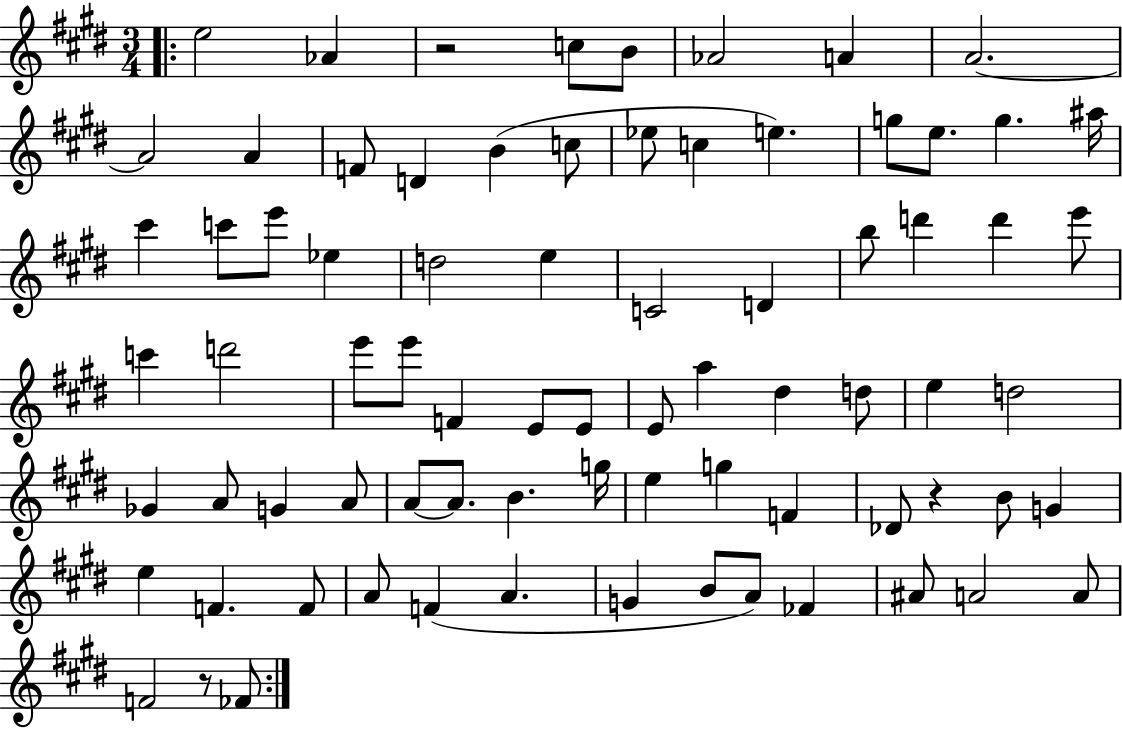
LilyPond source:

{
  \clef treble
  \numericTimeSignature
  \time 3/4
  \key e \major
  \repeat volta 2 { \bar ".|:" e''2 aes'4 | r2 c''8 b'8 | aes'2 a'4 | a'2.~ | \break a'2 a'4 | f'8 d'4 b'4( c''8 | ees''8 c''4 e''4.) | g''8 e''8. g''4. ais''16 | \break cis'''4 c'''8 e'''8 ees''4 | d''2 e''4 | c'2 d'4 | b''8 d'''4 d'''4 e'''8 | \break c'''4 d'''2 | e'''8 e'''8 f'4 e'8 e'8 | e'8 a''4 dis''4 d''8 | e''4 d''2 | \break ges'4 a'8 g'4 a'8 | a'8~ a'8. b'4. g''16 | e''4 g''4 f'4 | des'8 r4 b'8 g'4 | \break e''4 f'4. f'8 | a'8 f'4( a'4. | g'4 b'8 a'8) fes'4 | ais'8 a'2 a'8 | \break f'2 r8 fes'8 | }
}